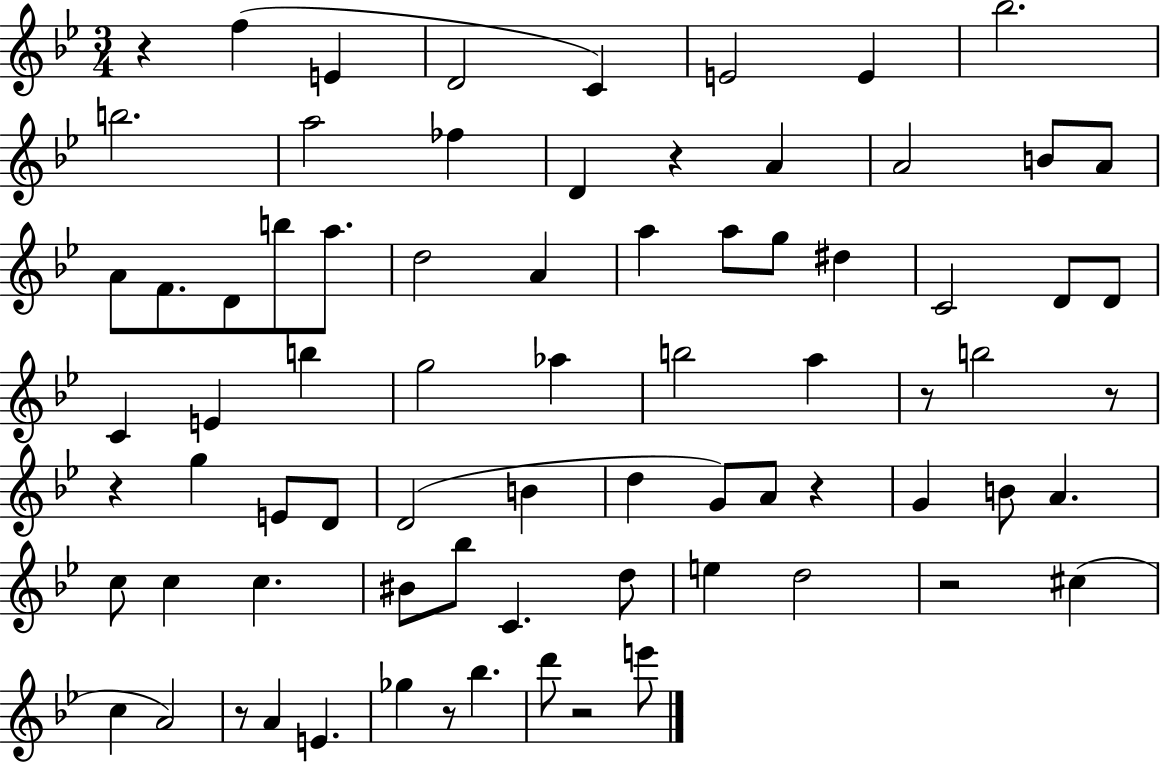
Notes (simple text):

R/q F5/q E4/q D4/h C4/q E4/h E4/q Bb5/h. B5/h. A5/h Fb5/q D4/q R/q A4/q A4/h B4/e A4/e A4/e F4/e. D4/e B5/e A5/e. D5/h A4/q A5/q A5/e G5/e D#5/q C4/h D4/e D4/e C4/q E4/q B5/q G5/h Ab5/q B5/h A5/q R/e B5/h R/e R/q G5/q E4/e D4/e D4/h B4/q D5/q G4/e A4/e R/q G4/q B4/e A4/q. C5/e C5/q C5/q. B#4/e Bb5/e C4/q. D5/e E5/q D5/h R/h C#5/q C5/q A4/h R/e A4/q E4/q. Gb5/q R/e Bb5/q. D6/e R/h E6/e